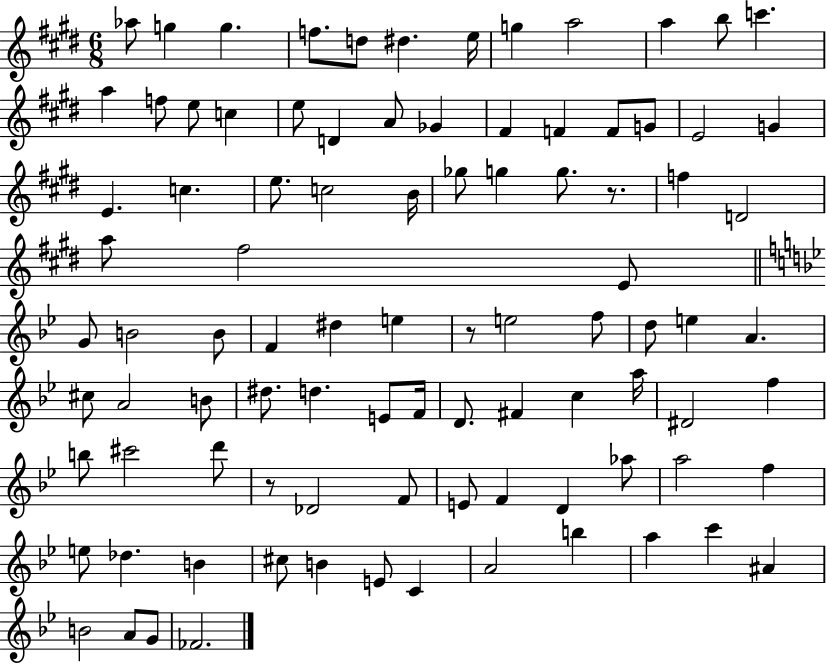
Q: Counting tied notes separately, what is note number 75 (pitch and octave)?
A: E5